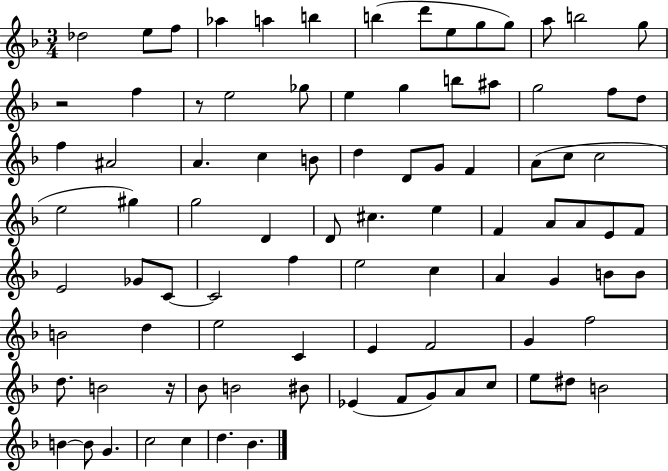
Db5/h E5/e F5/e Ab5/q A5/q B5/q B5/q D6/e E5/e G5/e G5/e A5/e B5/h G5/e R/h F5/q R/e E5/h Gb5/e E5/q G5/q B5/e A#5/e G5/h F5/e D5/e F5/q A#4/h A4/q. C5/q B4/e D5/q D4/e G4/e F4/q A4/e C5/e C5/h E5/h G#5/q G5/h D4/q D4/e C#5/q. E5/q F4/q A4/e A4/e E4/e F4/e E4/h Gb4/e C4/e C4/h F5/q E5/h C5/q A4/q G4/q B4/e B4/e B4/h D5/q E5/h C4/q E4/q F4/h G4/q F5/h D5/e. B4/h R/s Bb4/e B4/h B#4/e Eb4/q F4/e G4/e A4/e C5/e E5/e D#5/e B4/h B4/q B4/e G4/q. C5/h C5/q D5/q. Bb4/q.